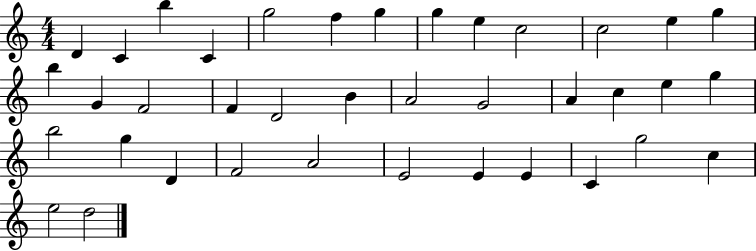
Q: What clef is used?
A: treble